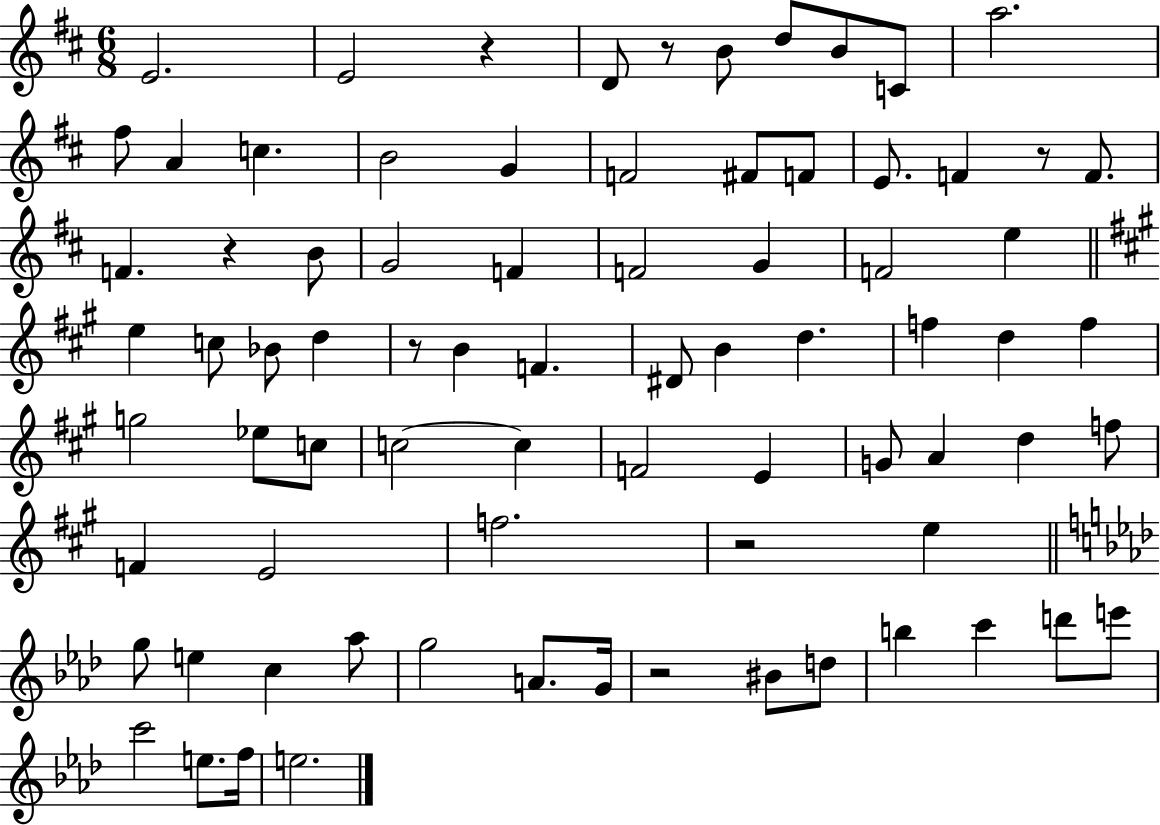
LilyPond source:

{
  \clef treble
  \numericTimeSignature
  \time 6/8
  \key d \major
  e'2. | e'2 r4 | d'8 r8 b'8 d''8 b'8 c'8 | a''2. | \break fis''8 a'4 c''4. | b'2 g'4 | f'2 fis'8 f'8 | e'8. f'4 r8 f'8. | \break f'4. r4 b'8 | g'2 f'4 | f'2 g'4 | f'2 e''4 | \break \bar "||" \break \key a \major e''4 c''8 bes'8 d''4 | r8 b'4 f'4. | dis'8 b'4 d''4. | f''4 d''4 f''4 | \break g''2 ees''8 c''8 | c''2~ c''4 | f'2 e'4 | g'8 a'4 d''4 f''8 | \break f'4 e'2 | f''2. | r2 e''4 | \bar "||" \break \key aes \major g''8 e''4 c''4 aes''8 | g''2 a'8. g'16 | r2 bis'8 d''8 | b''4 c'''4 d'''8 e'''8 | \break c'''2 e''8. f''16 | e''2. | \bar "|."
}